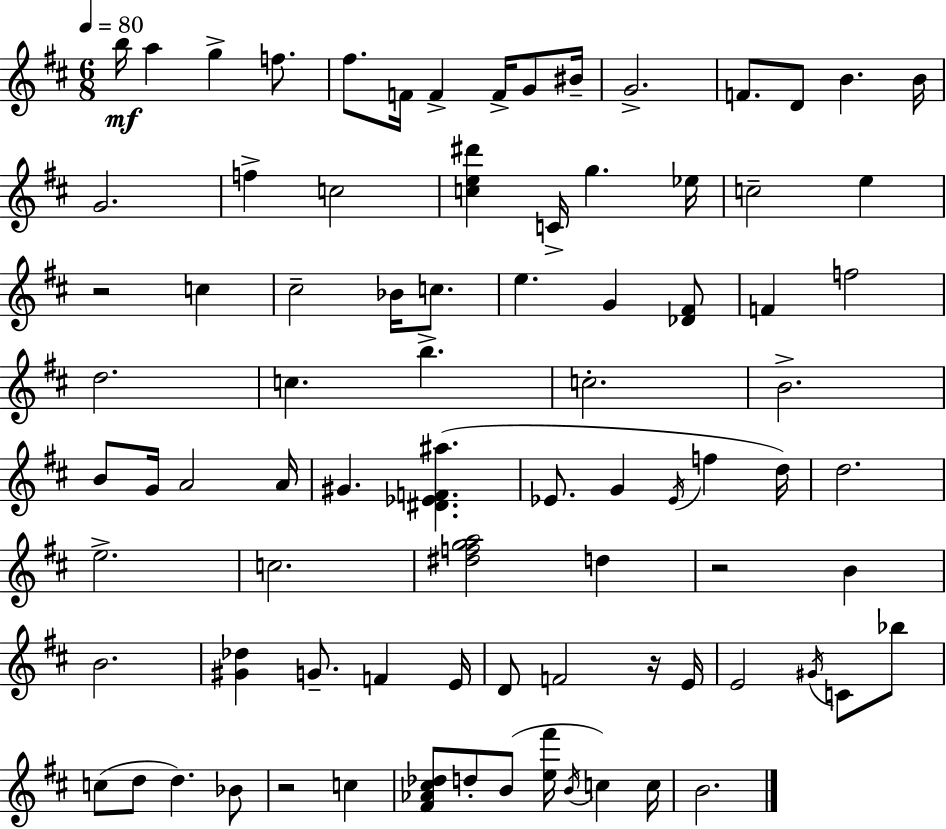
X:1
T:
M:6/8
L:1/8
Q:1/4=80
K:D
!mf!b/2 a2 !accent!g2 =f3/2 | f3/2 =F/2 !accent!=F2 !accent!=F/2 G !tenuto!^B/2 | !accent!G6 | =F3/2 D B3 B/2 |
G6 | !accent!=f2 =c4 | [=ce^d']2 !accent!=C/2 g3 _e/2 | !tenuto!=c4 e2 |
z4 =c2 | !tenuto!c4 _B/2 =c3/2 | e3 G2 [_DF] | =F2 =f4 |
d6 | =c3 !accent!b3 | .=c6 | !accent!B6 |
B G/2 A4 A/2 | ^G3 ([^D_E=F^a]3 | _E3/2 G2 {/_E/2} =f2 d/2) | d6 |
!accent!e6 | =c6 | [^d=fga]4 =d2 | z4 B2 |
B6 | [^G_d]2 !tenuto!=G3/2 =F2 E/2 | D =F4 z/2 E/2 | E4 {/^G/2} =C _b |
(=c d d3) _B | z4 =c2 | [F_Ac_d] .=d (B [ef']/2 {/B/2} =c2) =c/2 | B6 |]